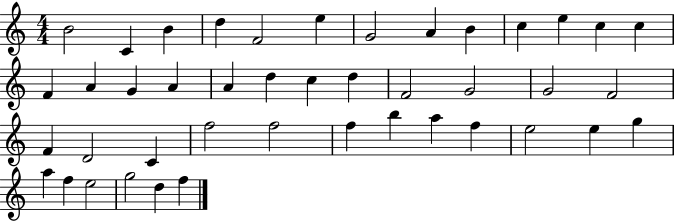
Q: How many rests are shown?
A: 0